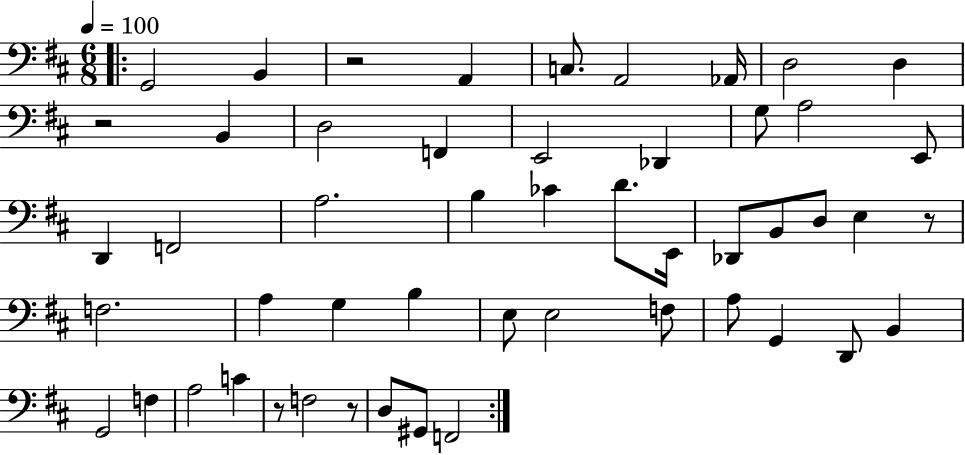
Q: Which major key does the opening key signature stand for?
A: D major